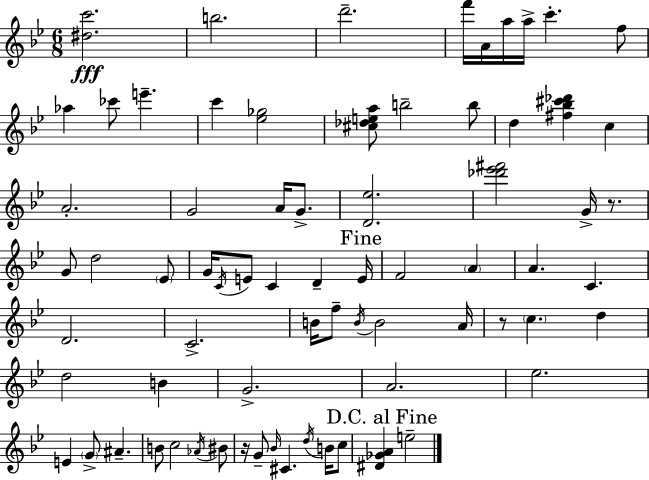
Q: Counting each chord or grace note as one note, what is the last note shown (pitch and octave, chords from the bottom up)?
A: E5